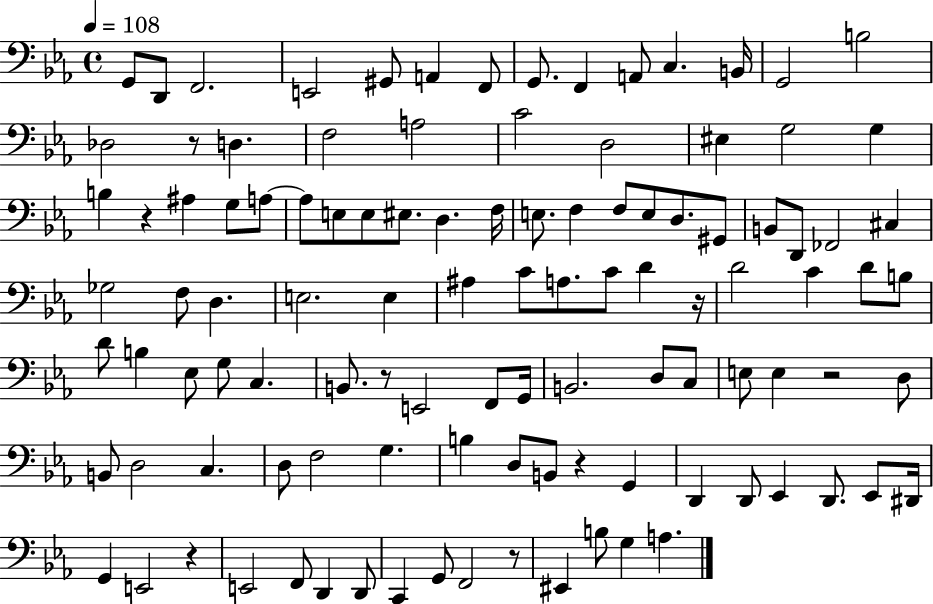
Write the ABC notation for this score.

X:1
T:
M:C
L:1/8
Q:1/4=108
K:Eb clef=bass
G,, D,, F,,6 | =E,,4 ^G,, =A,,2 F,, | G,,3/2 F,,2 =A,, C,3 =B,,/2 | G,,4 =B,4 |
_D,4 z =D,3 | F,4 =A,4 | C4 D,4 | ^E,2 G,4 G,2 |
=B,2 z2 ^A,2 G, =A,- | =A, =E, =E, ^E,3/2 D,3 F,/2 | =E,3/2 F,2 F, =E, D,3/2 ^G,, | =B,, D,, _F,,4 ^C,2 |
_G,4 F, D,3 | =E,6 =E,2 | ^A,2 C =A,3/2 C D2 z/2 | D4 C2 D =B, |
D =B,2 E, G, C,3 | =B,,3/2 z =E,,4 F,, G,,/2 | =B,,6 D, C, | =E, =E,2 z4 D, |
=B,, D,4 C,3 | D, F,4 G,3 | =B,2 D, =B,, z2 G,,2 | D,,2 D,, E,,2 D,,3/2 E,, ^D,,/2 |
G,,2 =E,,4 z2 | =E,,4 F,, D,,2 D,, | C,,2 G,, F,,4 z | ^E,,2 =B, G,2 =A,3 |]